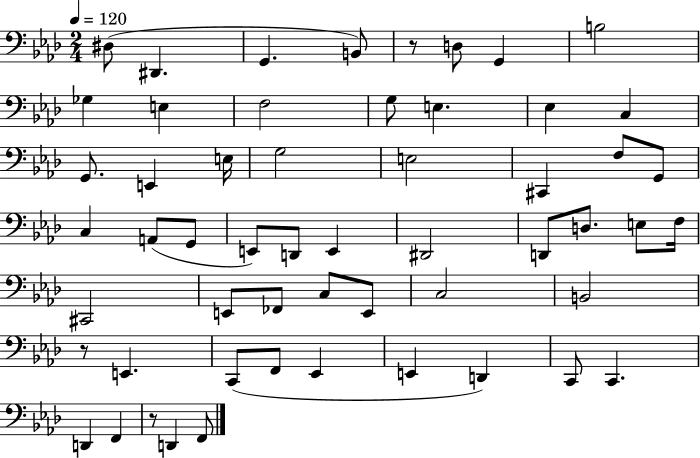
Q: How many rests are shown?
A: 3